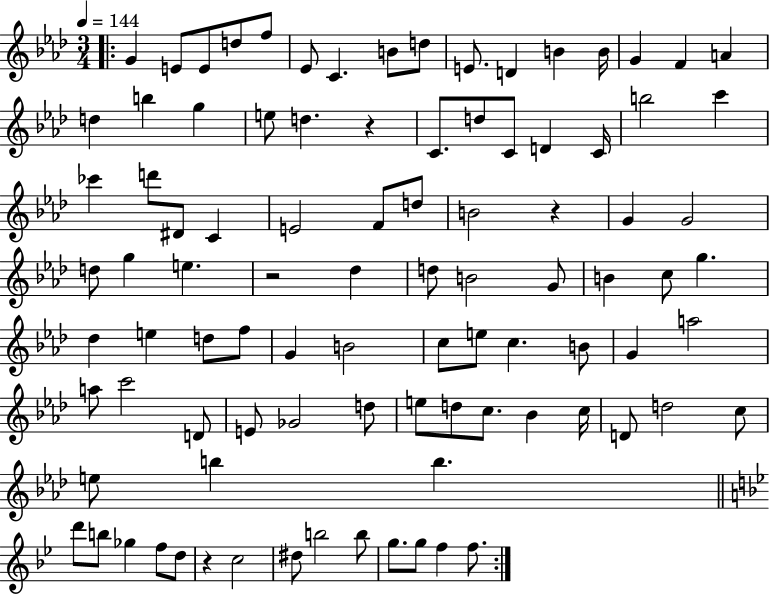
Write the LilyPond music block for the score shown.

{
  \clef treble
  \numericTimeSignature
  \time 3/4
  \key aes \major
  \tempo 4 = 144
  \repeat volta 2 { \bar ".|:" g'4 e'8 e'8 d''8 f''8 | ees'8 c'4. b'8 d''8 | e'8. d'4 b'4 b'16 | g'4 f'4 a'4 | \break d''4 b''4 g''4 | e''8 d''4. r4 | c'8. d''8 c'8 d'4 c'16 | b''2 c'''4 | \break ces'''4 d'''8 dis'8 c'4 | e'2 f'8 d''8 | b'2 r4 | g'4 g'2 | \break d''8 g''4 e''4. | r2 des''4 | d''8 b'2 g'8 | b'4 c''8 g''4. | \break des''4 e''4 d''8 f''8 | g'4 b'2 | c''8 e''8 c''4. b'8 | g'4 a''2 | \break a''8 c'''2 d'8 | e'8 ges'2 d''8 | e''8 d''8 c''8. bes'4 c''16 | d'8 d''2 c''8 | \break e''8 b''4 b''4. | \bar "||" \break \key bes \major d'''8 b''8 ges''4 f''8 d''8 | r4 c''2 | dis''8 b''2 b''8 | g''8. g''8 f''4 f''8. | \break }
}